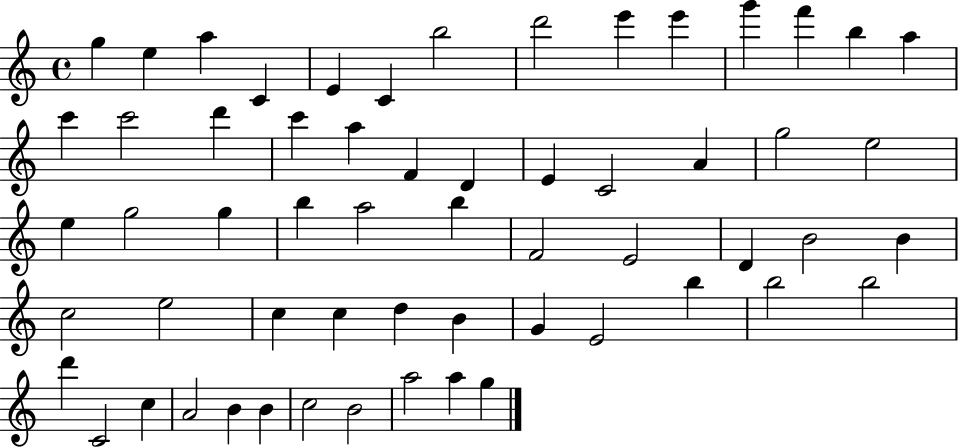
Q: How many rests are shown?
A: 0